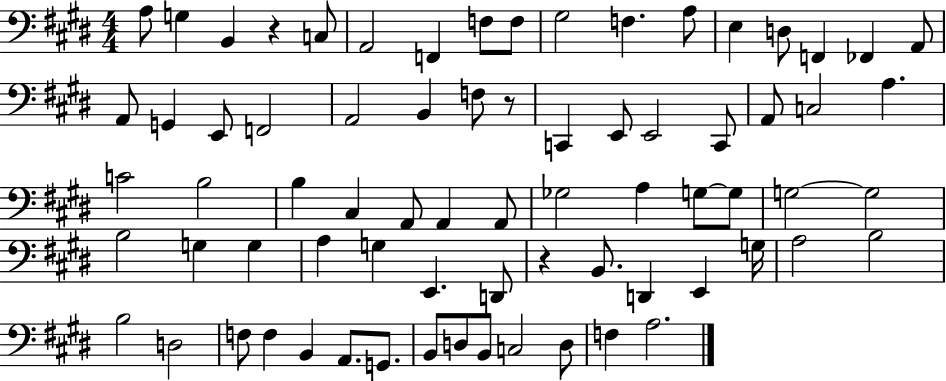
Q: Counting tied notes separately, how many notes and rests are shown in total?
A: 73